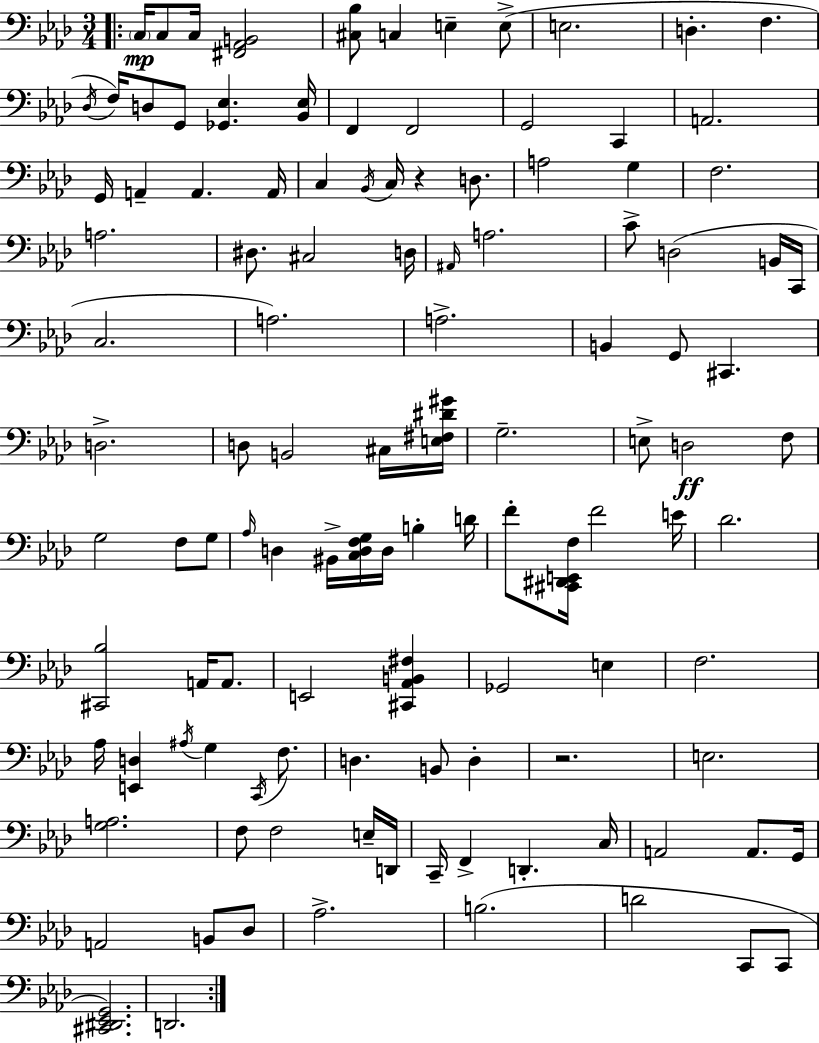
C3/s C3/e C3/s [F#2,Ab2,B2]/h [C#3,Bb3]/e C3/q E3/q E3/e E3/h. D3/q. F3/q. {Db3/s} F3/s D3/e G2/e [Gb2,Eb3]/q. [Bb2,Eb3]/s F2/q F2/h G2/h C2/q A2/h. G2/s A2/q A2/q. A2/s C3/q {Bb2/s} C3/s R/q D3/e. A3/h G3/q F3/h. A3/h. D#3/e. C#3/h D3/s {A#2/s} A3/h. C4/e D3/h B2/s C2/s C3/h. A3/h. A3/h. B2/q G2/e C#2/q. D3/h. D3/e B2/h C#3/s [E3,F#3,D#4,G#4]/s G3/h. E3/e D3/h F3/e G3/h F3/e G3/e {Ab3/s} D3/q B#2/s [C3,D3,F3,G3]/s D3/s B3/q D4/s F4/e [C#2,D#2,E2,F3]/s F4/h E4/s Db4/h. [C#2,Bb3]/h A2/s A2/e. E2/h [C#2,Ab2,B2,F#3]/q Gb2/h E3/q F3/h. Ab3/s [E2,D3]/q {A#3/s} G3/q {C2/s} F3/e. D3/q. B2/e D3/q R/h. E3/h. [G3,A3]/h. F3/e F3/h E3/s D2/s C2/s F2/q D2/q. C3/s A2/h A2/e. G2/s A2/h B2/e Db3/e Ab3/h. B3/h. D4/h C2/e C2/e [C#2,D#2,Eb2,G2]/h. D2/h.